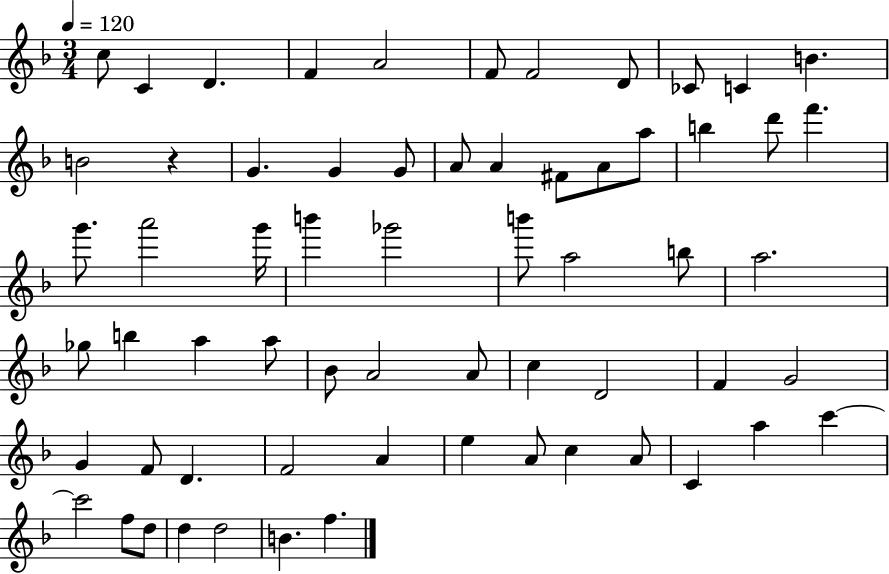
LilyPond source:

{
  \clef treble
  \numericTimeSignature
  \time 3/4
  \key f \major
  \tempo 4 = 120
  c''8 c'4 d'4. | f'4 a'2 | f'8 f'2 d'8 | ces'8 c'4 b'4. | \break b'2 r4 | g'4. g'4 g'8 | a'8 a'4 fis'8 a'8 a''8 | b''4 d'''8 f'''4. | \break g'''8. a'''2 g'''16 | b'''4 ges'''2 | b'''8 a''2 b''8 | a''2. | \break ges''8 b''4 a''4 a''8 | bes'8 a'2 a'8 | c''4 d'2 | f'4 g'2 | \break g'4 f'8 d'4. | f'2 a'4 | e''4 a'8 c''4 a'8 | c'4 a''4 c'''4~ | \break c'''2 f''8 d''8 | d''4 d''2 | b'4. f''4. | \bar "|."
}